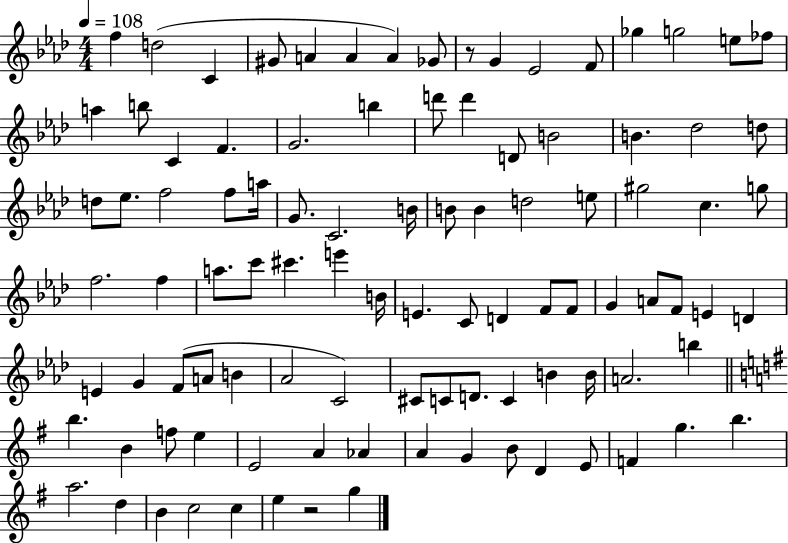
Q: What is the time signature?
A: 4/4